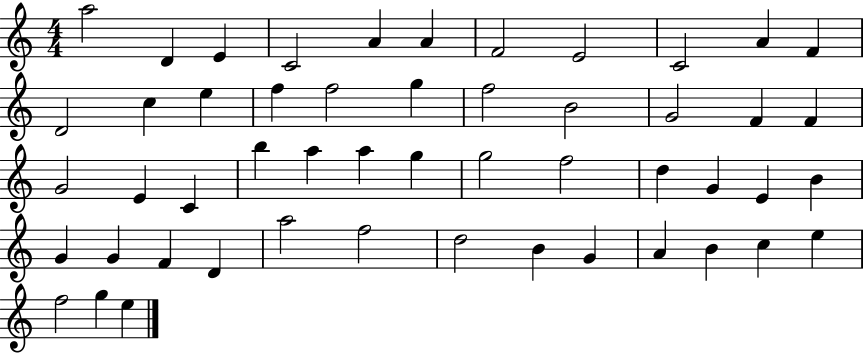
{
  \clef treble
  \numericTimeSignature
  \time 4/4
  \key c \major
  a''2 d'4 e'4 | c'2 a'4 a'4 | f'2 e'2 | c'2 a'4 f'4 | \break d'2 c''4 e''4 | f''4 f''2 g''4 | f''2 b'2 | g'2 f'4 f'4 | \break g'2 e'4 c'4 | b''4 a''4 a''4 g''4 | g''2 f''2 | d''4 g'4 e'4 b'4 | \break g'4 g'4 f'4 d'4 | a''2 f''2 | d''2 b'4 g'4 | a'4 b'4 c''4 e''4 | \break f''2 g''4 e''4 | \bar "|."
}